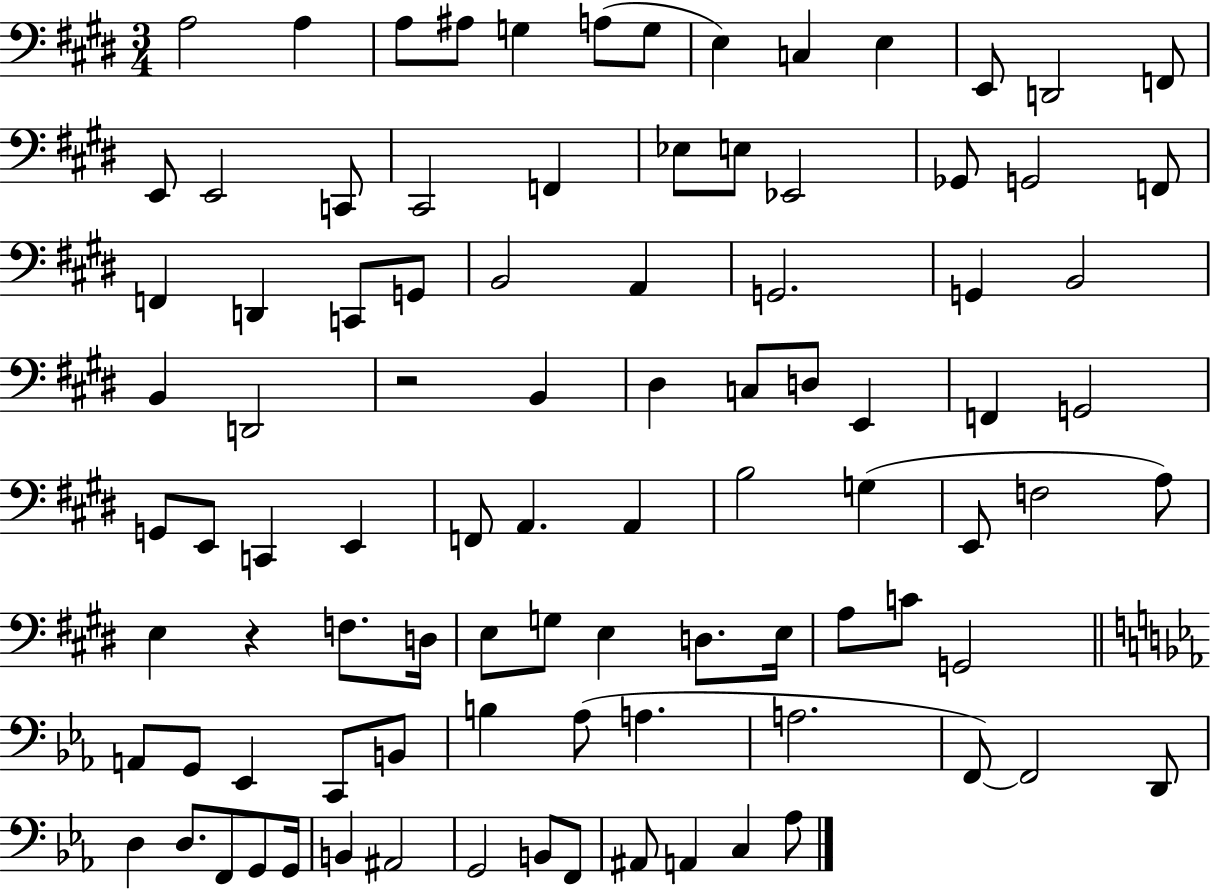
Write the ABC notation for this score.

X:1
T:
M:3/4
L:1/8
K:E clef=bass
A,4 A,2 | A, ^A, =G,2 (=A, =G, | E,2) =C,2 E,2 | E,, =D,,4 =F,, |
E,, E,,4 =C,, | C,,4 =F,,2 | _E, =E, _E,,4 | _G,, =G,,4 =F,, |
=F,,2 =D,,2 =C,, =G,, | B,,4 A,,2 | =G,,6 | =G,,2 B,,4 |
B,,2 =D,,4 | z4 B,,2 | D,2 =C, =D, E,,2 | =F,,2 =G,,4 |
=G,, E,, =C,,2 E,,2 | =F,, A,,3 A,,2 | B,4 (=G,2 | E,, =F,4 A,) |
E,2 z2 =F,3/2 =D,/2 | E, =G, E,2 =D,3/2 E,/2 | A, =C =G,,4 ||
K:Eb clef=bass
=A,, G,, E,,2 C,, =B,, | =B,2 (A, =A,3 | =A,6 | F,,-) F,,4 D,, |
D,2 D,3/2 F,, G,, G,,/2 | =B,,2 ^A,,4 | G,,4 =B,, F,, | ^A,, =A,,2 C,2 _A, |]